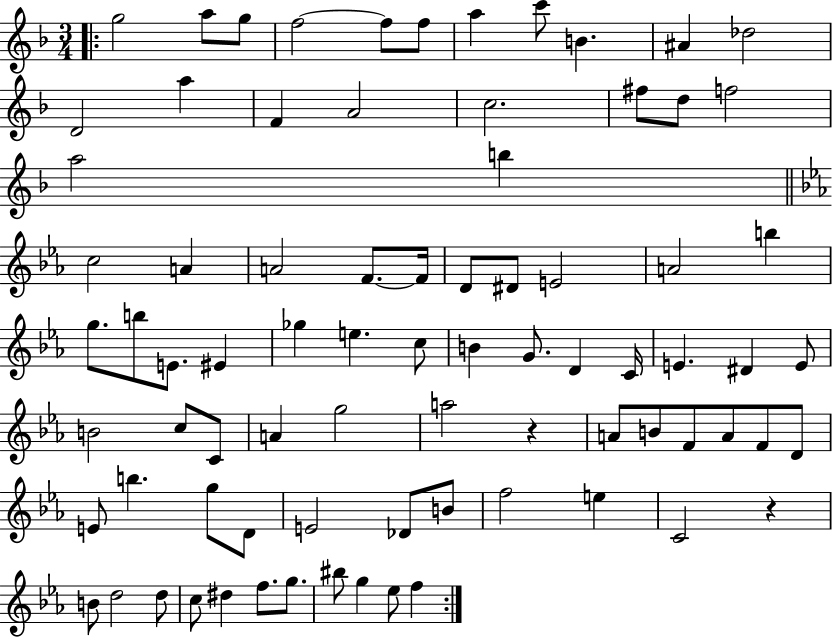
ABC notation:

X:1
T:
M:3/4
L:1/8
K:F
|: g4 a g | f4- f f | a2 c' =B3 | ^A2 _d4 |
D4 a2 | F2 A4 | c6 | ^f d =f4 |
a4 =b2 ||
K:Cm
c4 =A2 | =A4 F3/2- F/2 | D ^D =E4 | =A4 =b2 |
g3/2 =b =E3/2 ^E2 | _g2 =e3 c | =B2 G3/2 D2 C/2 | =E3 ^D2 =E |
=B4 c C | =A2 g4 | =a4 z2 | =A =B F =A F D |
=E =b3 g D | =E4 _D =B | f4 =e2 | C4 z2 |
=B d4 d | c ^d2 f3/2 g3/2 | ^b g2 e f2 :|